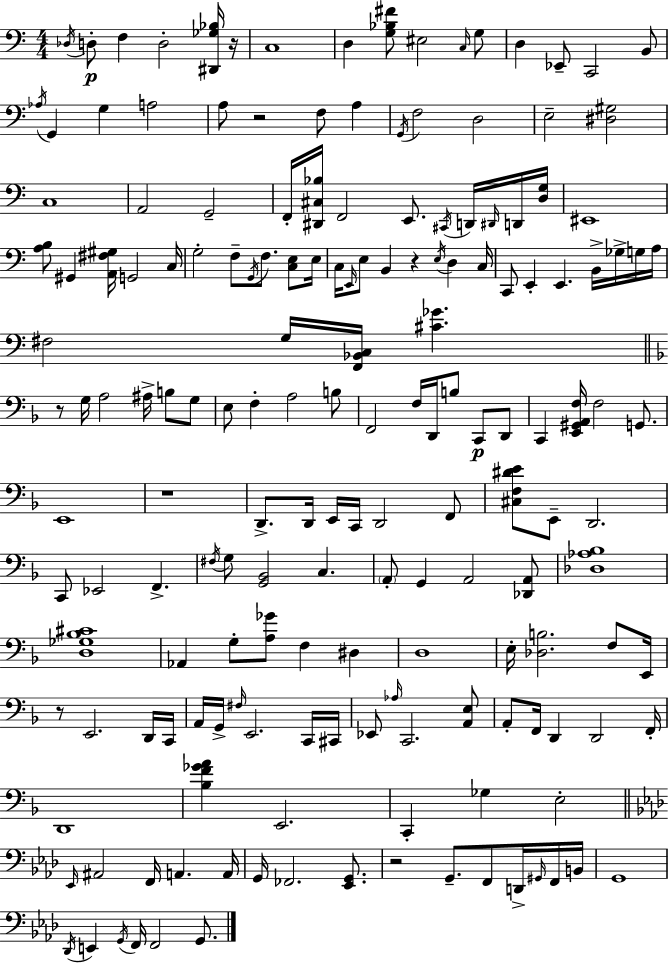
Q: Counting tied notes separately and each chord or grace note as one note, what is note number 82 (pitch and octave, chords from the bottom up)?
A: B3